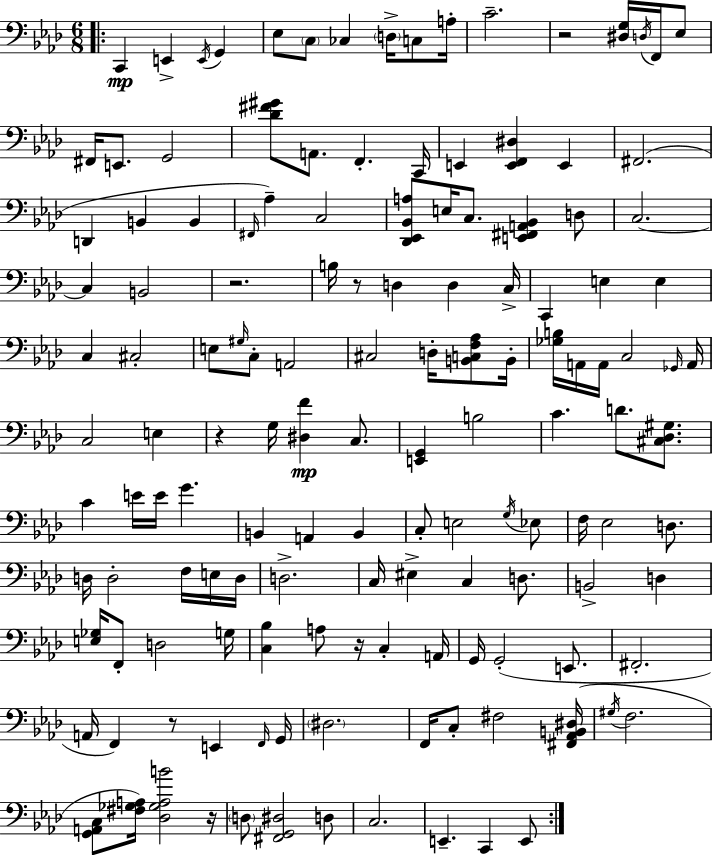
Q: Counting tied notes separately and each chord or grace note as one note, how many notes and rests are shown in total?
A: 140